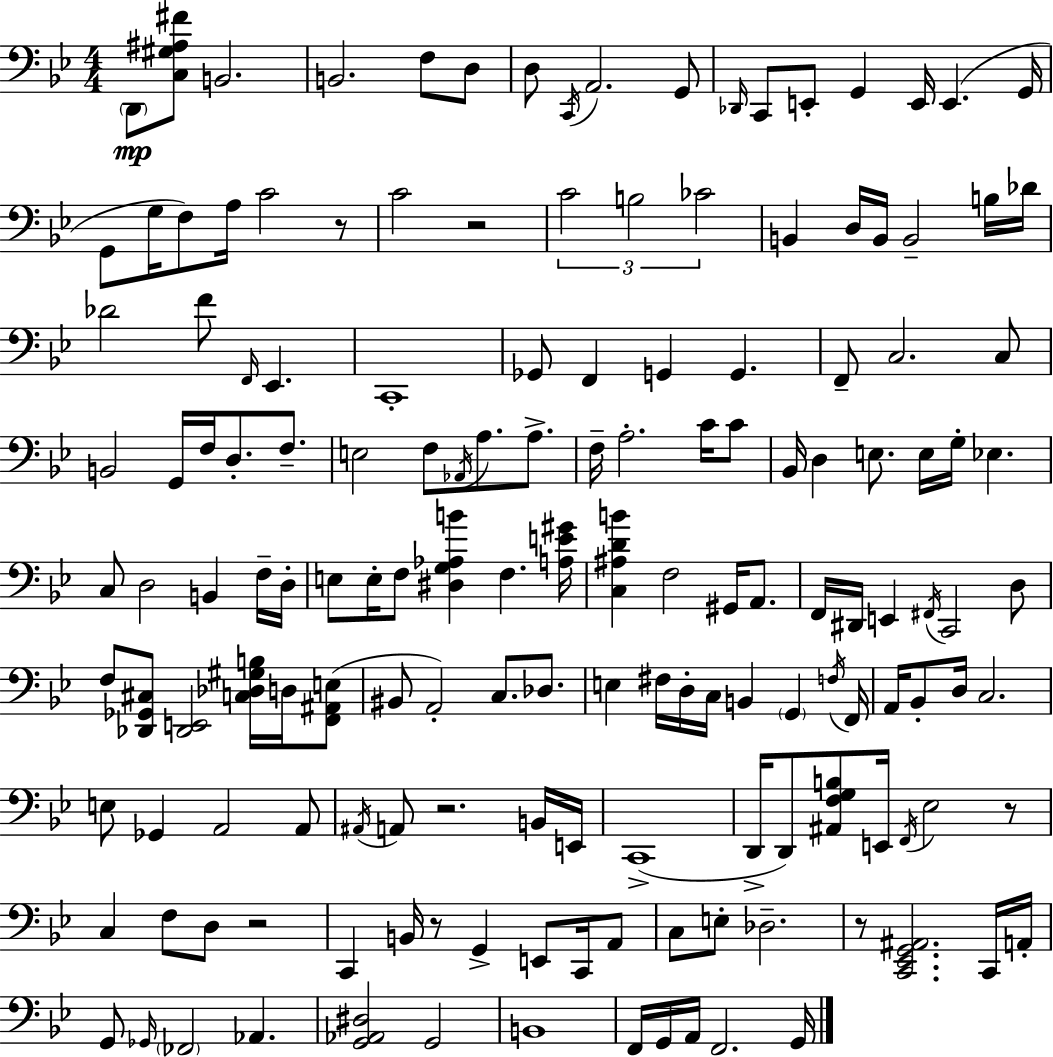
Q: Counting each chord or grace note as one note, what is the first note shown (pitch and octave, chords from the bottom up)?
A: D2